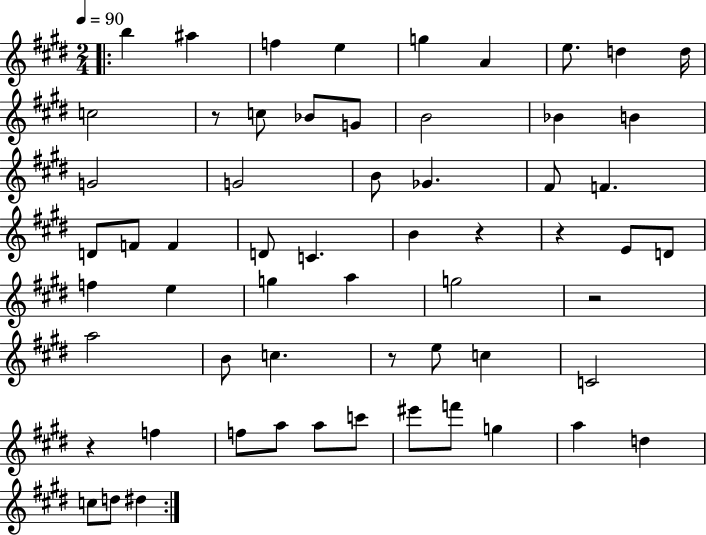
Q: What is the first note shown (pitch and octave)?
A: B5